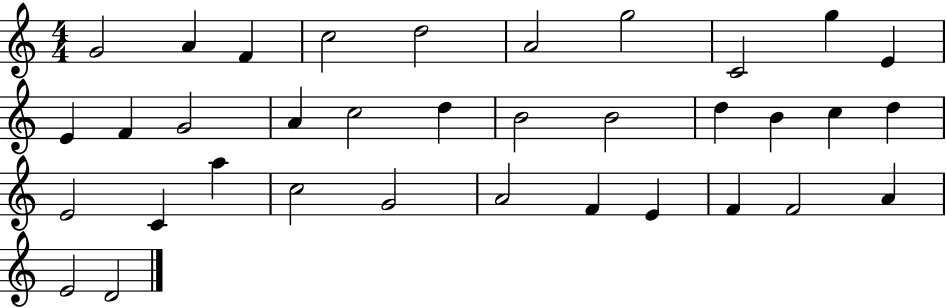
X:1
T:
M:4/4
L:1/8
K:C
G4 A2 F2 | c4 d4 | A4 g4 | C4 g2 E2 |
E2 F2 G4 | A2 c4 d2 | B4 B4 | d2 B2 c2 d2 |
E4 C2 a2 | c4 G4 | A4 F2 E2 | F2 F4 A2 |
E4 D4 |]